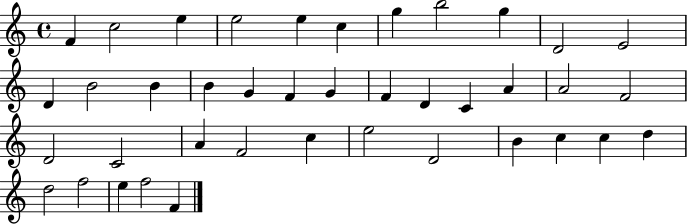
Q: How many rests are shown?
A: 0